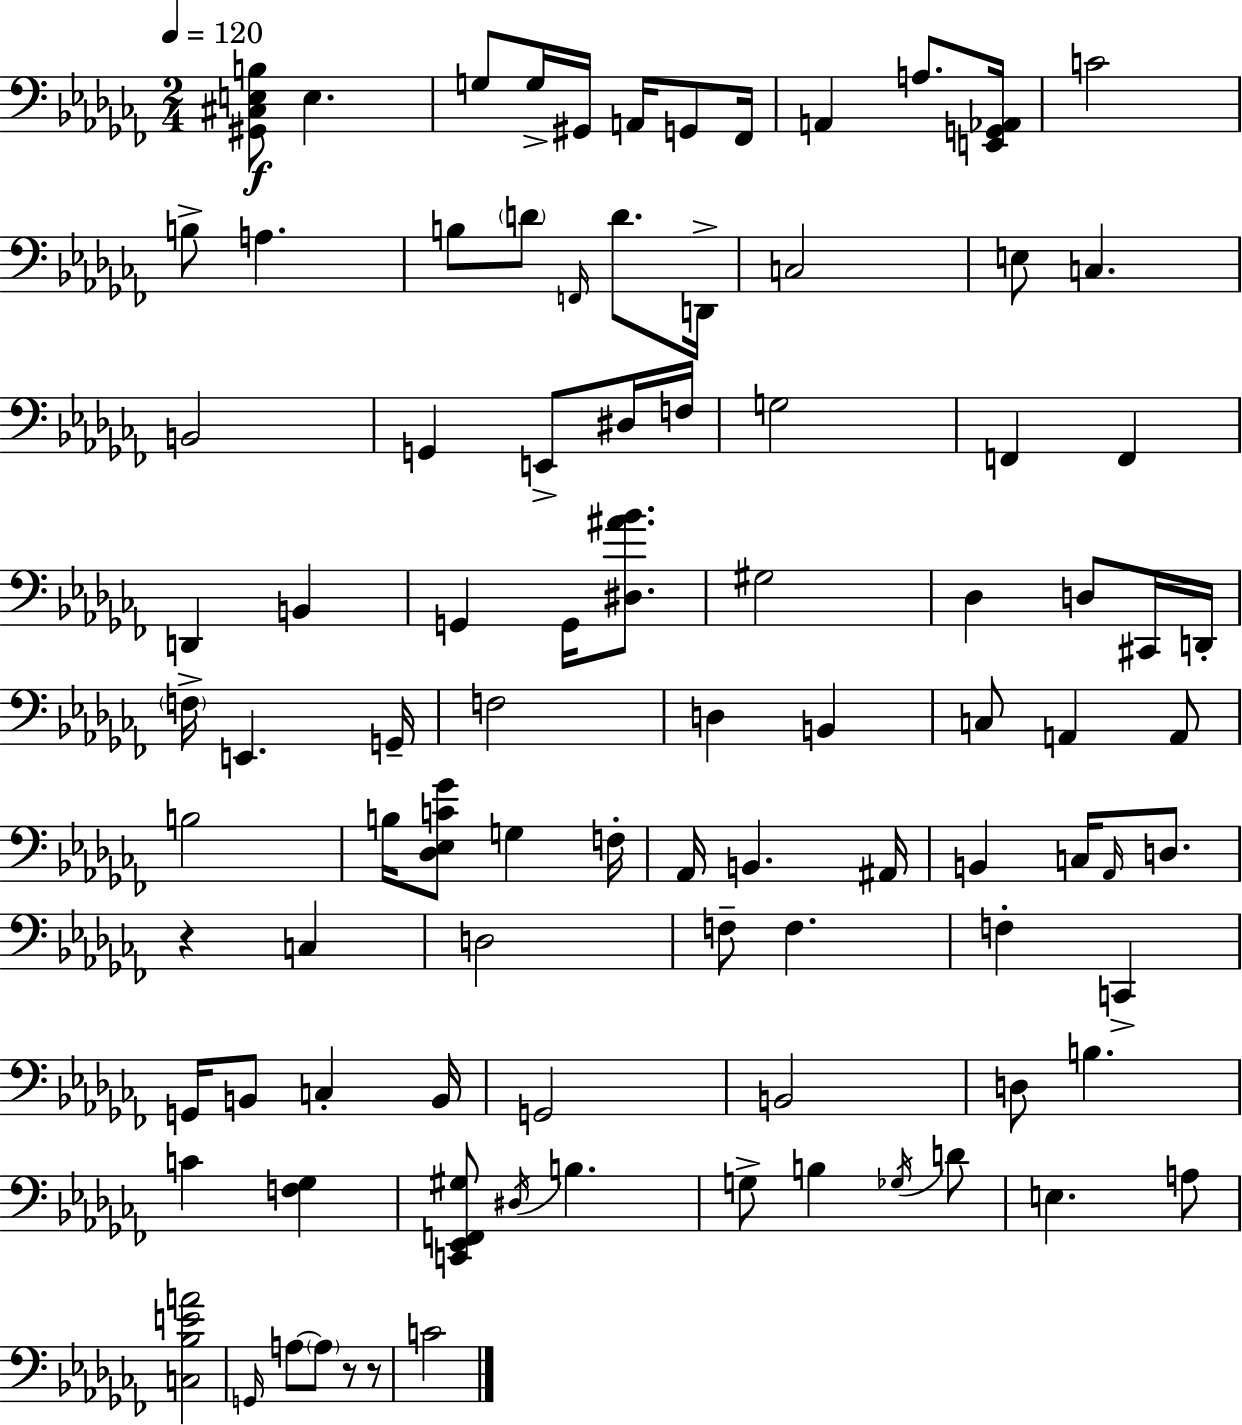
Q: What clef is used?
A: bass